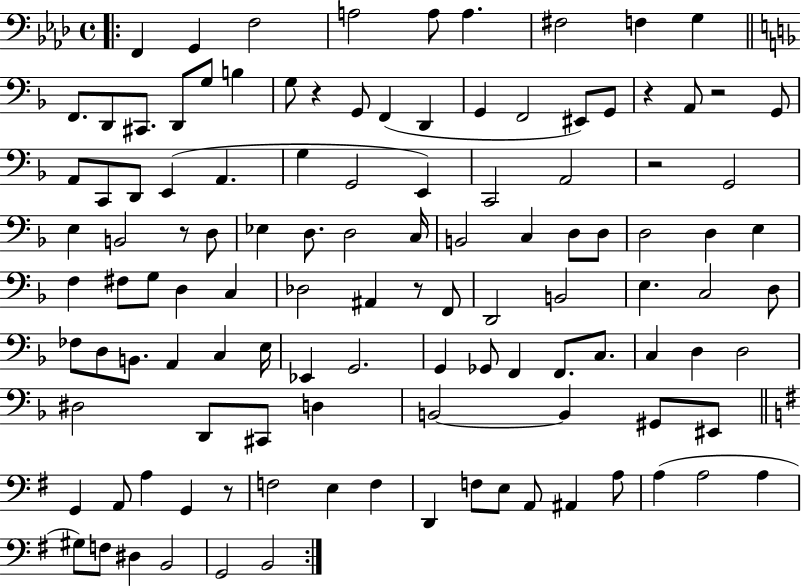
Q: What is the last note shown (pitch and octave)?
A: B2